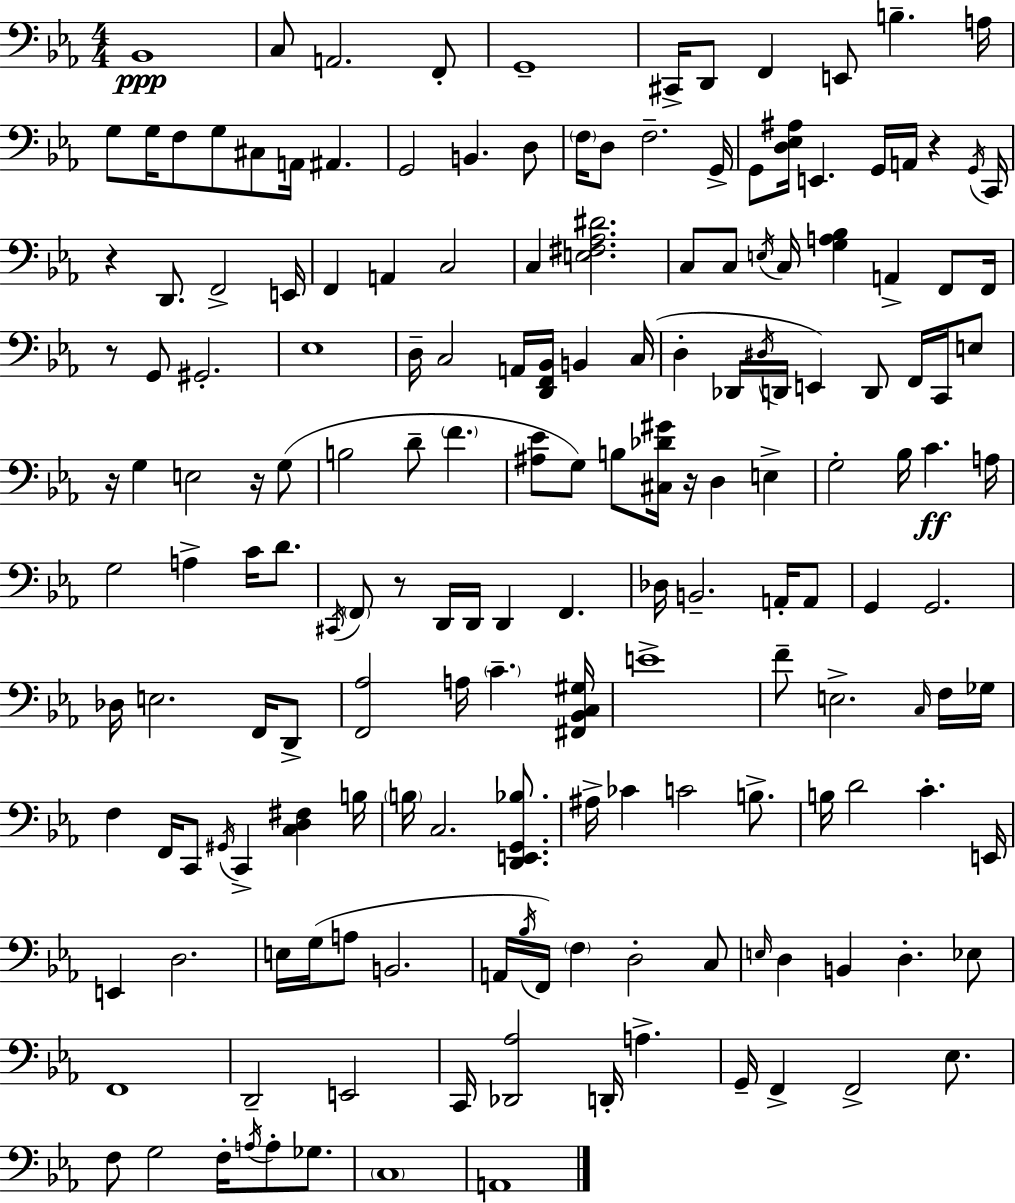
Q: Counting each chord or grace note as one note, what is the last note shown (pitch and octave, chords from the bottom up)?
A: A2